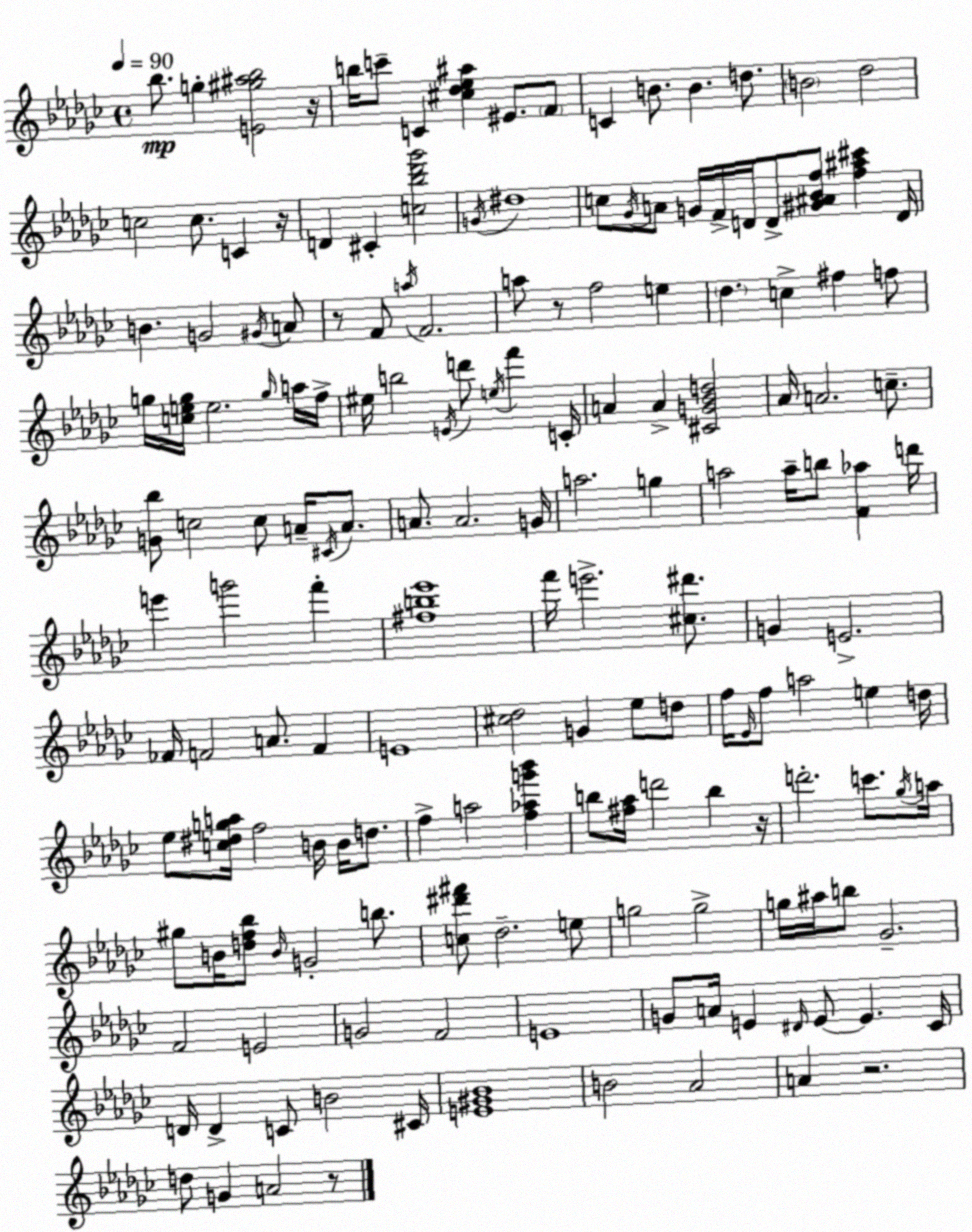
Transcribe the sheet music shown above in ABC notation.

X:1
T:
M:C
L:1/8
Q:1/4=90
K:Ebm
!mp!b3/2 .=g2 [=E^g^ab]4 z/2 | =b/2 !tenuto!=c' =C2 [^cde^a]2 ^E3/2 F | =C2 =B3/2 =B3 =d3/2 | =B4 d4 |
=c4 =c3/2 =C2 z/2 | =D2 .^C2 [=cb_d'g']4 | {/=G/2} ^d8 | =c {/G/2} =A =G/2 !accent!F/2 =D/2 !accent!=D [^G^ABf] [f^a^c']2 =D/2 |
=B3 =G4 {/^G/2} =A | z F {/=a/2} F6 | =a z f4 =e2 | d3 !accent!=c2 ^f2 =f |
=g/2 [=c=e=g]/2 =e6 {=g/2} =a/2 !accent!f/2 | ^e/2 =b4 {/=E/2} =d' {/=e/2} f'2 .=C/2 | =A2 !accent!=A2 [^C=GB=d]4 | A/2 =A6 !tenuto!=c3/2 |
[=Gb] =c4 =c !tenuto!=A/2 {/^C/2} =A3/2 | =A3/2 =A6 =G/2 | =a6 =g2 | =a4 !tenuto!=a/2 =b [F_a]2 =d'/2 |
=e'2 =g'4 .f'2 | [^f=be']8 | f'/2 !accent!=e'6 [^c^d']3/2 | =G2 !accent!=E6 |
_F/2 =F4 =A3/2 =F2 | =E8 | [^cd]4 =G2 e =d | f/2 {E/2} f =a4 =e2 =d/2 |
e [=c^d=g=a]/2 f4 =B/2 =B/2 =d3/2 | !accent!f2 =a4 [f_a=g'b']2 | =b [^fa]/2 =d'4 =b2 z/2 | .=d'6 =c'3/2 {/g/2} =a/2 |
^g =B/2 [=df_b] {=B/2} .=G4 =b3/2 | [=c^d'^f'] !tenuto!_d6 =e | =g4 !accent!=g4 | =g/2 ^a/2 =b !tenuto!_G6 |
F4 =E4 | =G4 F4 | =E8 | =G =A/2 =E2 {^D/2} =E- =E3 C/2 |
=D/2 !accent!=D2 =C =B4 ^C/2 | [=E^GB]8 | =B4 A4 | =A2 z6 |
=d =G2 =A4 z |]